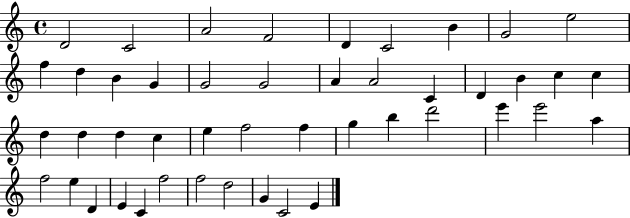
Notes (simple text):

D4/h C4/h A4/h F4/h D4/q C4/h B4/q G4/h E5/h F5/q D5/q B4/q G4/q G4/h G4/h A4/q A4/h C4/q D4/q B4/q C5/q C5/q D5/q D5/q D5/q C5/q E5/q F5/h F5/q G5/q B5/q D6/h E6/q E6/h A5/q F5/h E5/q D4/q E4/q C4/q F5/h F5/h D5/h G4/q C4/h E4/q